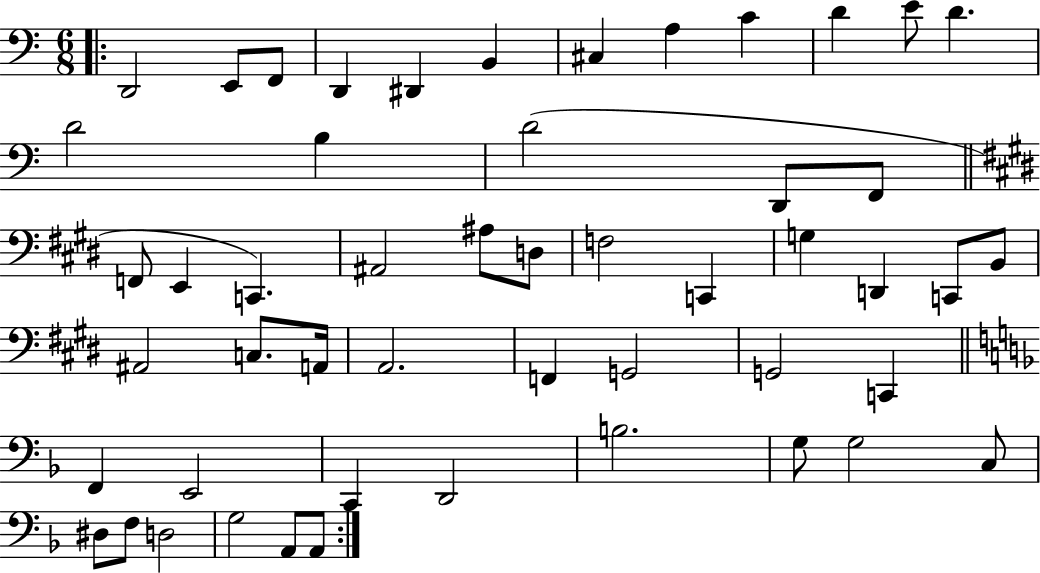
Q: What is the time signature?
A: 6/8